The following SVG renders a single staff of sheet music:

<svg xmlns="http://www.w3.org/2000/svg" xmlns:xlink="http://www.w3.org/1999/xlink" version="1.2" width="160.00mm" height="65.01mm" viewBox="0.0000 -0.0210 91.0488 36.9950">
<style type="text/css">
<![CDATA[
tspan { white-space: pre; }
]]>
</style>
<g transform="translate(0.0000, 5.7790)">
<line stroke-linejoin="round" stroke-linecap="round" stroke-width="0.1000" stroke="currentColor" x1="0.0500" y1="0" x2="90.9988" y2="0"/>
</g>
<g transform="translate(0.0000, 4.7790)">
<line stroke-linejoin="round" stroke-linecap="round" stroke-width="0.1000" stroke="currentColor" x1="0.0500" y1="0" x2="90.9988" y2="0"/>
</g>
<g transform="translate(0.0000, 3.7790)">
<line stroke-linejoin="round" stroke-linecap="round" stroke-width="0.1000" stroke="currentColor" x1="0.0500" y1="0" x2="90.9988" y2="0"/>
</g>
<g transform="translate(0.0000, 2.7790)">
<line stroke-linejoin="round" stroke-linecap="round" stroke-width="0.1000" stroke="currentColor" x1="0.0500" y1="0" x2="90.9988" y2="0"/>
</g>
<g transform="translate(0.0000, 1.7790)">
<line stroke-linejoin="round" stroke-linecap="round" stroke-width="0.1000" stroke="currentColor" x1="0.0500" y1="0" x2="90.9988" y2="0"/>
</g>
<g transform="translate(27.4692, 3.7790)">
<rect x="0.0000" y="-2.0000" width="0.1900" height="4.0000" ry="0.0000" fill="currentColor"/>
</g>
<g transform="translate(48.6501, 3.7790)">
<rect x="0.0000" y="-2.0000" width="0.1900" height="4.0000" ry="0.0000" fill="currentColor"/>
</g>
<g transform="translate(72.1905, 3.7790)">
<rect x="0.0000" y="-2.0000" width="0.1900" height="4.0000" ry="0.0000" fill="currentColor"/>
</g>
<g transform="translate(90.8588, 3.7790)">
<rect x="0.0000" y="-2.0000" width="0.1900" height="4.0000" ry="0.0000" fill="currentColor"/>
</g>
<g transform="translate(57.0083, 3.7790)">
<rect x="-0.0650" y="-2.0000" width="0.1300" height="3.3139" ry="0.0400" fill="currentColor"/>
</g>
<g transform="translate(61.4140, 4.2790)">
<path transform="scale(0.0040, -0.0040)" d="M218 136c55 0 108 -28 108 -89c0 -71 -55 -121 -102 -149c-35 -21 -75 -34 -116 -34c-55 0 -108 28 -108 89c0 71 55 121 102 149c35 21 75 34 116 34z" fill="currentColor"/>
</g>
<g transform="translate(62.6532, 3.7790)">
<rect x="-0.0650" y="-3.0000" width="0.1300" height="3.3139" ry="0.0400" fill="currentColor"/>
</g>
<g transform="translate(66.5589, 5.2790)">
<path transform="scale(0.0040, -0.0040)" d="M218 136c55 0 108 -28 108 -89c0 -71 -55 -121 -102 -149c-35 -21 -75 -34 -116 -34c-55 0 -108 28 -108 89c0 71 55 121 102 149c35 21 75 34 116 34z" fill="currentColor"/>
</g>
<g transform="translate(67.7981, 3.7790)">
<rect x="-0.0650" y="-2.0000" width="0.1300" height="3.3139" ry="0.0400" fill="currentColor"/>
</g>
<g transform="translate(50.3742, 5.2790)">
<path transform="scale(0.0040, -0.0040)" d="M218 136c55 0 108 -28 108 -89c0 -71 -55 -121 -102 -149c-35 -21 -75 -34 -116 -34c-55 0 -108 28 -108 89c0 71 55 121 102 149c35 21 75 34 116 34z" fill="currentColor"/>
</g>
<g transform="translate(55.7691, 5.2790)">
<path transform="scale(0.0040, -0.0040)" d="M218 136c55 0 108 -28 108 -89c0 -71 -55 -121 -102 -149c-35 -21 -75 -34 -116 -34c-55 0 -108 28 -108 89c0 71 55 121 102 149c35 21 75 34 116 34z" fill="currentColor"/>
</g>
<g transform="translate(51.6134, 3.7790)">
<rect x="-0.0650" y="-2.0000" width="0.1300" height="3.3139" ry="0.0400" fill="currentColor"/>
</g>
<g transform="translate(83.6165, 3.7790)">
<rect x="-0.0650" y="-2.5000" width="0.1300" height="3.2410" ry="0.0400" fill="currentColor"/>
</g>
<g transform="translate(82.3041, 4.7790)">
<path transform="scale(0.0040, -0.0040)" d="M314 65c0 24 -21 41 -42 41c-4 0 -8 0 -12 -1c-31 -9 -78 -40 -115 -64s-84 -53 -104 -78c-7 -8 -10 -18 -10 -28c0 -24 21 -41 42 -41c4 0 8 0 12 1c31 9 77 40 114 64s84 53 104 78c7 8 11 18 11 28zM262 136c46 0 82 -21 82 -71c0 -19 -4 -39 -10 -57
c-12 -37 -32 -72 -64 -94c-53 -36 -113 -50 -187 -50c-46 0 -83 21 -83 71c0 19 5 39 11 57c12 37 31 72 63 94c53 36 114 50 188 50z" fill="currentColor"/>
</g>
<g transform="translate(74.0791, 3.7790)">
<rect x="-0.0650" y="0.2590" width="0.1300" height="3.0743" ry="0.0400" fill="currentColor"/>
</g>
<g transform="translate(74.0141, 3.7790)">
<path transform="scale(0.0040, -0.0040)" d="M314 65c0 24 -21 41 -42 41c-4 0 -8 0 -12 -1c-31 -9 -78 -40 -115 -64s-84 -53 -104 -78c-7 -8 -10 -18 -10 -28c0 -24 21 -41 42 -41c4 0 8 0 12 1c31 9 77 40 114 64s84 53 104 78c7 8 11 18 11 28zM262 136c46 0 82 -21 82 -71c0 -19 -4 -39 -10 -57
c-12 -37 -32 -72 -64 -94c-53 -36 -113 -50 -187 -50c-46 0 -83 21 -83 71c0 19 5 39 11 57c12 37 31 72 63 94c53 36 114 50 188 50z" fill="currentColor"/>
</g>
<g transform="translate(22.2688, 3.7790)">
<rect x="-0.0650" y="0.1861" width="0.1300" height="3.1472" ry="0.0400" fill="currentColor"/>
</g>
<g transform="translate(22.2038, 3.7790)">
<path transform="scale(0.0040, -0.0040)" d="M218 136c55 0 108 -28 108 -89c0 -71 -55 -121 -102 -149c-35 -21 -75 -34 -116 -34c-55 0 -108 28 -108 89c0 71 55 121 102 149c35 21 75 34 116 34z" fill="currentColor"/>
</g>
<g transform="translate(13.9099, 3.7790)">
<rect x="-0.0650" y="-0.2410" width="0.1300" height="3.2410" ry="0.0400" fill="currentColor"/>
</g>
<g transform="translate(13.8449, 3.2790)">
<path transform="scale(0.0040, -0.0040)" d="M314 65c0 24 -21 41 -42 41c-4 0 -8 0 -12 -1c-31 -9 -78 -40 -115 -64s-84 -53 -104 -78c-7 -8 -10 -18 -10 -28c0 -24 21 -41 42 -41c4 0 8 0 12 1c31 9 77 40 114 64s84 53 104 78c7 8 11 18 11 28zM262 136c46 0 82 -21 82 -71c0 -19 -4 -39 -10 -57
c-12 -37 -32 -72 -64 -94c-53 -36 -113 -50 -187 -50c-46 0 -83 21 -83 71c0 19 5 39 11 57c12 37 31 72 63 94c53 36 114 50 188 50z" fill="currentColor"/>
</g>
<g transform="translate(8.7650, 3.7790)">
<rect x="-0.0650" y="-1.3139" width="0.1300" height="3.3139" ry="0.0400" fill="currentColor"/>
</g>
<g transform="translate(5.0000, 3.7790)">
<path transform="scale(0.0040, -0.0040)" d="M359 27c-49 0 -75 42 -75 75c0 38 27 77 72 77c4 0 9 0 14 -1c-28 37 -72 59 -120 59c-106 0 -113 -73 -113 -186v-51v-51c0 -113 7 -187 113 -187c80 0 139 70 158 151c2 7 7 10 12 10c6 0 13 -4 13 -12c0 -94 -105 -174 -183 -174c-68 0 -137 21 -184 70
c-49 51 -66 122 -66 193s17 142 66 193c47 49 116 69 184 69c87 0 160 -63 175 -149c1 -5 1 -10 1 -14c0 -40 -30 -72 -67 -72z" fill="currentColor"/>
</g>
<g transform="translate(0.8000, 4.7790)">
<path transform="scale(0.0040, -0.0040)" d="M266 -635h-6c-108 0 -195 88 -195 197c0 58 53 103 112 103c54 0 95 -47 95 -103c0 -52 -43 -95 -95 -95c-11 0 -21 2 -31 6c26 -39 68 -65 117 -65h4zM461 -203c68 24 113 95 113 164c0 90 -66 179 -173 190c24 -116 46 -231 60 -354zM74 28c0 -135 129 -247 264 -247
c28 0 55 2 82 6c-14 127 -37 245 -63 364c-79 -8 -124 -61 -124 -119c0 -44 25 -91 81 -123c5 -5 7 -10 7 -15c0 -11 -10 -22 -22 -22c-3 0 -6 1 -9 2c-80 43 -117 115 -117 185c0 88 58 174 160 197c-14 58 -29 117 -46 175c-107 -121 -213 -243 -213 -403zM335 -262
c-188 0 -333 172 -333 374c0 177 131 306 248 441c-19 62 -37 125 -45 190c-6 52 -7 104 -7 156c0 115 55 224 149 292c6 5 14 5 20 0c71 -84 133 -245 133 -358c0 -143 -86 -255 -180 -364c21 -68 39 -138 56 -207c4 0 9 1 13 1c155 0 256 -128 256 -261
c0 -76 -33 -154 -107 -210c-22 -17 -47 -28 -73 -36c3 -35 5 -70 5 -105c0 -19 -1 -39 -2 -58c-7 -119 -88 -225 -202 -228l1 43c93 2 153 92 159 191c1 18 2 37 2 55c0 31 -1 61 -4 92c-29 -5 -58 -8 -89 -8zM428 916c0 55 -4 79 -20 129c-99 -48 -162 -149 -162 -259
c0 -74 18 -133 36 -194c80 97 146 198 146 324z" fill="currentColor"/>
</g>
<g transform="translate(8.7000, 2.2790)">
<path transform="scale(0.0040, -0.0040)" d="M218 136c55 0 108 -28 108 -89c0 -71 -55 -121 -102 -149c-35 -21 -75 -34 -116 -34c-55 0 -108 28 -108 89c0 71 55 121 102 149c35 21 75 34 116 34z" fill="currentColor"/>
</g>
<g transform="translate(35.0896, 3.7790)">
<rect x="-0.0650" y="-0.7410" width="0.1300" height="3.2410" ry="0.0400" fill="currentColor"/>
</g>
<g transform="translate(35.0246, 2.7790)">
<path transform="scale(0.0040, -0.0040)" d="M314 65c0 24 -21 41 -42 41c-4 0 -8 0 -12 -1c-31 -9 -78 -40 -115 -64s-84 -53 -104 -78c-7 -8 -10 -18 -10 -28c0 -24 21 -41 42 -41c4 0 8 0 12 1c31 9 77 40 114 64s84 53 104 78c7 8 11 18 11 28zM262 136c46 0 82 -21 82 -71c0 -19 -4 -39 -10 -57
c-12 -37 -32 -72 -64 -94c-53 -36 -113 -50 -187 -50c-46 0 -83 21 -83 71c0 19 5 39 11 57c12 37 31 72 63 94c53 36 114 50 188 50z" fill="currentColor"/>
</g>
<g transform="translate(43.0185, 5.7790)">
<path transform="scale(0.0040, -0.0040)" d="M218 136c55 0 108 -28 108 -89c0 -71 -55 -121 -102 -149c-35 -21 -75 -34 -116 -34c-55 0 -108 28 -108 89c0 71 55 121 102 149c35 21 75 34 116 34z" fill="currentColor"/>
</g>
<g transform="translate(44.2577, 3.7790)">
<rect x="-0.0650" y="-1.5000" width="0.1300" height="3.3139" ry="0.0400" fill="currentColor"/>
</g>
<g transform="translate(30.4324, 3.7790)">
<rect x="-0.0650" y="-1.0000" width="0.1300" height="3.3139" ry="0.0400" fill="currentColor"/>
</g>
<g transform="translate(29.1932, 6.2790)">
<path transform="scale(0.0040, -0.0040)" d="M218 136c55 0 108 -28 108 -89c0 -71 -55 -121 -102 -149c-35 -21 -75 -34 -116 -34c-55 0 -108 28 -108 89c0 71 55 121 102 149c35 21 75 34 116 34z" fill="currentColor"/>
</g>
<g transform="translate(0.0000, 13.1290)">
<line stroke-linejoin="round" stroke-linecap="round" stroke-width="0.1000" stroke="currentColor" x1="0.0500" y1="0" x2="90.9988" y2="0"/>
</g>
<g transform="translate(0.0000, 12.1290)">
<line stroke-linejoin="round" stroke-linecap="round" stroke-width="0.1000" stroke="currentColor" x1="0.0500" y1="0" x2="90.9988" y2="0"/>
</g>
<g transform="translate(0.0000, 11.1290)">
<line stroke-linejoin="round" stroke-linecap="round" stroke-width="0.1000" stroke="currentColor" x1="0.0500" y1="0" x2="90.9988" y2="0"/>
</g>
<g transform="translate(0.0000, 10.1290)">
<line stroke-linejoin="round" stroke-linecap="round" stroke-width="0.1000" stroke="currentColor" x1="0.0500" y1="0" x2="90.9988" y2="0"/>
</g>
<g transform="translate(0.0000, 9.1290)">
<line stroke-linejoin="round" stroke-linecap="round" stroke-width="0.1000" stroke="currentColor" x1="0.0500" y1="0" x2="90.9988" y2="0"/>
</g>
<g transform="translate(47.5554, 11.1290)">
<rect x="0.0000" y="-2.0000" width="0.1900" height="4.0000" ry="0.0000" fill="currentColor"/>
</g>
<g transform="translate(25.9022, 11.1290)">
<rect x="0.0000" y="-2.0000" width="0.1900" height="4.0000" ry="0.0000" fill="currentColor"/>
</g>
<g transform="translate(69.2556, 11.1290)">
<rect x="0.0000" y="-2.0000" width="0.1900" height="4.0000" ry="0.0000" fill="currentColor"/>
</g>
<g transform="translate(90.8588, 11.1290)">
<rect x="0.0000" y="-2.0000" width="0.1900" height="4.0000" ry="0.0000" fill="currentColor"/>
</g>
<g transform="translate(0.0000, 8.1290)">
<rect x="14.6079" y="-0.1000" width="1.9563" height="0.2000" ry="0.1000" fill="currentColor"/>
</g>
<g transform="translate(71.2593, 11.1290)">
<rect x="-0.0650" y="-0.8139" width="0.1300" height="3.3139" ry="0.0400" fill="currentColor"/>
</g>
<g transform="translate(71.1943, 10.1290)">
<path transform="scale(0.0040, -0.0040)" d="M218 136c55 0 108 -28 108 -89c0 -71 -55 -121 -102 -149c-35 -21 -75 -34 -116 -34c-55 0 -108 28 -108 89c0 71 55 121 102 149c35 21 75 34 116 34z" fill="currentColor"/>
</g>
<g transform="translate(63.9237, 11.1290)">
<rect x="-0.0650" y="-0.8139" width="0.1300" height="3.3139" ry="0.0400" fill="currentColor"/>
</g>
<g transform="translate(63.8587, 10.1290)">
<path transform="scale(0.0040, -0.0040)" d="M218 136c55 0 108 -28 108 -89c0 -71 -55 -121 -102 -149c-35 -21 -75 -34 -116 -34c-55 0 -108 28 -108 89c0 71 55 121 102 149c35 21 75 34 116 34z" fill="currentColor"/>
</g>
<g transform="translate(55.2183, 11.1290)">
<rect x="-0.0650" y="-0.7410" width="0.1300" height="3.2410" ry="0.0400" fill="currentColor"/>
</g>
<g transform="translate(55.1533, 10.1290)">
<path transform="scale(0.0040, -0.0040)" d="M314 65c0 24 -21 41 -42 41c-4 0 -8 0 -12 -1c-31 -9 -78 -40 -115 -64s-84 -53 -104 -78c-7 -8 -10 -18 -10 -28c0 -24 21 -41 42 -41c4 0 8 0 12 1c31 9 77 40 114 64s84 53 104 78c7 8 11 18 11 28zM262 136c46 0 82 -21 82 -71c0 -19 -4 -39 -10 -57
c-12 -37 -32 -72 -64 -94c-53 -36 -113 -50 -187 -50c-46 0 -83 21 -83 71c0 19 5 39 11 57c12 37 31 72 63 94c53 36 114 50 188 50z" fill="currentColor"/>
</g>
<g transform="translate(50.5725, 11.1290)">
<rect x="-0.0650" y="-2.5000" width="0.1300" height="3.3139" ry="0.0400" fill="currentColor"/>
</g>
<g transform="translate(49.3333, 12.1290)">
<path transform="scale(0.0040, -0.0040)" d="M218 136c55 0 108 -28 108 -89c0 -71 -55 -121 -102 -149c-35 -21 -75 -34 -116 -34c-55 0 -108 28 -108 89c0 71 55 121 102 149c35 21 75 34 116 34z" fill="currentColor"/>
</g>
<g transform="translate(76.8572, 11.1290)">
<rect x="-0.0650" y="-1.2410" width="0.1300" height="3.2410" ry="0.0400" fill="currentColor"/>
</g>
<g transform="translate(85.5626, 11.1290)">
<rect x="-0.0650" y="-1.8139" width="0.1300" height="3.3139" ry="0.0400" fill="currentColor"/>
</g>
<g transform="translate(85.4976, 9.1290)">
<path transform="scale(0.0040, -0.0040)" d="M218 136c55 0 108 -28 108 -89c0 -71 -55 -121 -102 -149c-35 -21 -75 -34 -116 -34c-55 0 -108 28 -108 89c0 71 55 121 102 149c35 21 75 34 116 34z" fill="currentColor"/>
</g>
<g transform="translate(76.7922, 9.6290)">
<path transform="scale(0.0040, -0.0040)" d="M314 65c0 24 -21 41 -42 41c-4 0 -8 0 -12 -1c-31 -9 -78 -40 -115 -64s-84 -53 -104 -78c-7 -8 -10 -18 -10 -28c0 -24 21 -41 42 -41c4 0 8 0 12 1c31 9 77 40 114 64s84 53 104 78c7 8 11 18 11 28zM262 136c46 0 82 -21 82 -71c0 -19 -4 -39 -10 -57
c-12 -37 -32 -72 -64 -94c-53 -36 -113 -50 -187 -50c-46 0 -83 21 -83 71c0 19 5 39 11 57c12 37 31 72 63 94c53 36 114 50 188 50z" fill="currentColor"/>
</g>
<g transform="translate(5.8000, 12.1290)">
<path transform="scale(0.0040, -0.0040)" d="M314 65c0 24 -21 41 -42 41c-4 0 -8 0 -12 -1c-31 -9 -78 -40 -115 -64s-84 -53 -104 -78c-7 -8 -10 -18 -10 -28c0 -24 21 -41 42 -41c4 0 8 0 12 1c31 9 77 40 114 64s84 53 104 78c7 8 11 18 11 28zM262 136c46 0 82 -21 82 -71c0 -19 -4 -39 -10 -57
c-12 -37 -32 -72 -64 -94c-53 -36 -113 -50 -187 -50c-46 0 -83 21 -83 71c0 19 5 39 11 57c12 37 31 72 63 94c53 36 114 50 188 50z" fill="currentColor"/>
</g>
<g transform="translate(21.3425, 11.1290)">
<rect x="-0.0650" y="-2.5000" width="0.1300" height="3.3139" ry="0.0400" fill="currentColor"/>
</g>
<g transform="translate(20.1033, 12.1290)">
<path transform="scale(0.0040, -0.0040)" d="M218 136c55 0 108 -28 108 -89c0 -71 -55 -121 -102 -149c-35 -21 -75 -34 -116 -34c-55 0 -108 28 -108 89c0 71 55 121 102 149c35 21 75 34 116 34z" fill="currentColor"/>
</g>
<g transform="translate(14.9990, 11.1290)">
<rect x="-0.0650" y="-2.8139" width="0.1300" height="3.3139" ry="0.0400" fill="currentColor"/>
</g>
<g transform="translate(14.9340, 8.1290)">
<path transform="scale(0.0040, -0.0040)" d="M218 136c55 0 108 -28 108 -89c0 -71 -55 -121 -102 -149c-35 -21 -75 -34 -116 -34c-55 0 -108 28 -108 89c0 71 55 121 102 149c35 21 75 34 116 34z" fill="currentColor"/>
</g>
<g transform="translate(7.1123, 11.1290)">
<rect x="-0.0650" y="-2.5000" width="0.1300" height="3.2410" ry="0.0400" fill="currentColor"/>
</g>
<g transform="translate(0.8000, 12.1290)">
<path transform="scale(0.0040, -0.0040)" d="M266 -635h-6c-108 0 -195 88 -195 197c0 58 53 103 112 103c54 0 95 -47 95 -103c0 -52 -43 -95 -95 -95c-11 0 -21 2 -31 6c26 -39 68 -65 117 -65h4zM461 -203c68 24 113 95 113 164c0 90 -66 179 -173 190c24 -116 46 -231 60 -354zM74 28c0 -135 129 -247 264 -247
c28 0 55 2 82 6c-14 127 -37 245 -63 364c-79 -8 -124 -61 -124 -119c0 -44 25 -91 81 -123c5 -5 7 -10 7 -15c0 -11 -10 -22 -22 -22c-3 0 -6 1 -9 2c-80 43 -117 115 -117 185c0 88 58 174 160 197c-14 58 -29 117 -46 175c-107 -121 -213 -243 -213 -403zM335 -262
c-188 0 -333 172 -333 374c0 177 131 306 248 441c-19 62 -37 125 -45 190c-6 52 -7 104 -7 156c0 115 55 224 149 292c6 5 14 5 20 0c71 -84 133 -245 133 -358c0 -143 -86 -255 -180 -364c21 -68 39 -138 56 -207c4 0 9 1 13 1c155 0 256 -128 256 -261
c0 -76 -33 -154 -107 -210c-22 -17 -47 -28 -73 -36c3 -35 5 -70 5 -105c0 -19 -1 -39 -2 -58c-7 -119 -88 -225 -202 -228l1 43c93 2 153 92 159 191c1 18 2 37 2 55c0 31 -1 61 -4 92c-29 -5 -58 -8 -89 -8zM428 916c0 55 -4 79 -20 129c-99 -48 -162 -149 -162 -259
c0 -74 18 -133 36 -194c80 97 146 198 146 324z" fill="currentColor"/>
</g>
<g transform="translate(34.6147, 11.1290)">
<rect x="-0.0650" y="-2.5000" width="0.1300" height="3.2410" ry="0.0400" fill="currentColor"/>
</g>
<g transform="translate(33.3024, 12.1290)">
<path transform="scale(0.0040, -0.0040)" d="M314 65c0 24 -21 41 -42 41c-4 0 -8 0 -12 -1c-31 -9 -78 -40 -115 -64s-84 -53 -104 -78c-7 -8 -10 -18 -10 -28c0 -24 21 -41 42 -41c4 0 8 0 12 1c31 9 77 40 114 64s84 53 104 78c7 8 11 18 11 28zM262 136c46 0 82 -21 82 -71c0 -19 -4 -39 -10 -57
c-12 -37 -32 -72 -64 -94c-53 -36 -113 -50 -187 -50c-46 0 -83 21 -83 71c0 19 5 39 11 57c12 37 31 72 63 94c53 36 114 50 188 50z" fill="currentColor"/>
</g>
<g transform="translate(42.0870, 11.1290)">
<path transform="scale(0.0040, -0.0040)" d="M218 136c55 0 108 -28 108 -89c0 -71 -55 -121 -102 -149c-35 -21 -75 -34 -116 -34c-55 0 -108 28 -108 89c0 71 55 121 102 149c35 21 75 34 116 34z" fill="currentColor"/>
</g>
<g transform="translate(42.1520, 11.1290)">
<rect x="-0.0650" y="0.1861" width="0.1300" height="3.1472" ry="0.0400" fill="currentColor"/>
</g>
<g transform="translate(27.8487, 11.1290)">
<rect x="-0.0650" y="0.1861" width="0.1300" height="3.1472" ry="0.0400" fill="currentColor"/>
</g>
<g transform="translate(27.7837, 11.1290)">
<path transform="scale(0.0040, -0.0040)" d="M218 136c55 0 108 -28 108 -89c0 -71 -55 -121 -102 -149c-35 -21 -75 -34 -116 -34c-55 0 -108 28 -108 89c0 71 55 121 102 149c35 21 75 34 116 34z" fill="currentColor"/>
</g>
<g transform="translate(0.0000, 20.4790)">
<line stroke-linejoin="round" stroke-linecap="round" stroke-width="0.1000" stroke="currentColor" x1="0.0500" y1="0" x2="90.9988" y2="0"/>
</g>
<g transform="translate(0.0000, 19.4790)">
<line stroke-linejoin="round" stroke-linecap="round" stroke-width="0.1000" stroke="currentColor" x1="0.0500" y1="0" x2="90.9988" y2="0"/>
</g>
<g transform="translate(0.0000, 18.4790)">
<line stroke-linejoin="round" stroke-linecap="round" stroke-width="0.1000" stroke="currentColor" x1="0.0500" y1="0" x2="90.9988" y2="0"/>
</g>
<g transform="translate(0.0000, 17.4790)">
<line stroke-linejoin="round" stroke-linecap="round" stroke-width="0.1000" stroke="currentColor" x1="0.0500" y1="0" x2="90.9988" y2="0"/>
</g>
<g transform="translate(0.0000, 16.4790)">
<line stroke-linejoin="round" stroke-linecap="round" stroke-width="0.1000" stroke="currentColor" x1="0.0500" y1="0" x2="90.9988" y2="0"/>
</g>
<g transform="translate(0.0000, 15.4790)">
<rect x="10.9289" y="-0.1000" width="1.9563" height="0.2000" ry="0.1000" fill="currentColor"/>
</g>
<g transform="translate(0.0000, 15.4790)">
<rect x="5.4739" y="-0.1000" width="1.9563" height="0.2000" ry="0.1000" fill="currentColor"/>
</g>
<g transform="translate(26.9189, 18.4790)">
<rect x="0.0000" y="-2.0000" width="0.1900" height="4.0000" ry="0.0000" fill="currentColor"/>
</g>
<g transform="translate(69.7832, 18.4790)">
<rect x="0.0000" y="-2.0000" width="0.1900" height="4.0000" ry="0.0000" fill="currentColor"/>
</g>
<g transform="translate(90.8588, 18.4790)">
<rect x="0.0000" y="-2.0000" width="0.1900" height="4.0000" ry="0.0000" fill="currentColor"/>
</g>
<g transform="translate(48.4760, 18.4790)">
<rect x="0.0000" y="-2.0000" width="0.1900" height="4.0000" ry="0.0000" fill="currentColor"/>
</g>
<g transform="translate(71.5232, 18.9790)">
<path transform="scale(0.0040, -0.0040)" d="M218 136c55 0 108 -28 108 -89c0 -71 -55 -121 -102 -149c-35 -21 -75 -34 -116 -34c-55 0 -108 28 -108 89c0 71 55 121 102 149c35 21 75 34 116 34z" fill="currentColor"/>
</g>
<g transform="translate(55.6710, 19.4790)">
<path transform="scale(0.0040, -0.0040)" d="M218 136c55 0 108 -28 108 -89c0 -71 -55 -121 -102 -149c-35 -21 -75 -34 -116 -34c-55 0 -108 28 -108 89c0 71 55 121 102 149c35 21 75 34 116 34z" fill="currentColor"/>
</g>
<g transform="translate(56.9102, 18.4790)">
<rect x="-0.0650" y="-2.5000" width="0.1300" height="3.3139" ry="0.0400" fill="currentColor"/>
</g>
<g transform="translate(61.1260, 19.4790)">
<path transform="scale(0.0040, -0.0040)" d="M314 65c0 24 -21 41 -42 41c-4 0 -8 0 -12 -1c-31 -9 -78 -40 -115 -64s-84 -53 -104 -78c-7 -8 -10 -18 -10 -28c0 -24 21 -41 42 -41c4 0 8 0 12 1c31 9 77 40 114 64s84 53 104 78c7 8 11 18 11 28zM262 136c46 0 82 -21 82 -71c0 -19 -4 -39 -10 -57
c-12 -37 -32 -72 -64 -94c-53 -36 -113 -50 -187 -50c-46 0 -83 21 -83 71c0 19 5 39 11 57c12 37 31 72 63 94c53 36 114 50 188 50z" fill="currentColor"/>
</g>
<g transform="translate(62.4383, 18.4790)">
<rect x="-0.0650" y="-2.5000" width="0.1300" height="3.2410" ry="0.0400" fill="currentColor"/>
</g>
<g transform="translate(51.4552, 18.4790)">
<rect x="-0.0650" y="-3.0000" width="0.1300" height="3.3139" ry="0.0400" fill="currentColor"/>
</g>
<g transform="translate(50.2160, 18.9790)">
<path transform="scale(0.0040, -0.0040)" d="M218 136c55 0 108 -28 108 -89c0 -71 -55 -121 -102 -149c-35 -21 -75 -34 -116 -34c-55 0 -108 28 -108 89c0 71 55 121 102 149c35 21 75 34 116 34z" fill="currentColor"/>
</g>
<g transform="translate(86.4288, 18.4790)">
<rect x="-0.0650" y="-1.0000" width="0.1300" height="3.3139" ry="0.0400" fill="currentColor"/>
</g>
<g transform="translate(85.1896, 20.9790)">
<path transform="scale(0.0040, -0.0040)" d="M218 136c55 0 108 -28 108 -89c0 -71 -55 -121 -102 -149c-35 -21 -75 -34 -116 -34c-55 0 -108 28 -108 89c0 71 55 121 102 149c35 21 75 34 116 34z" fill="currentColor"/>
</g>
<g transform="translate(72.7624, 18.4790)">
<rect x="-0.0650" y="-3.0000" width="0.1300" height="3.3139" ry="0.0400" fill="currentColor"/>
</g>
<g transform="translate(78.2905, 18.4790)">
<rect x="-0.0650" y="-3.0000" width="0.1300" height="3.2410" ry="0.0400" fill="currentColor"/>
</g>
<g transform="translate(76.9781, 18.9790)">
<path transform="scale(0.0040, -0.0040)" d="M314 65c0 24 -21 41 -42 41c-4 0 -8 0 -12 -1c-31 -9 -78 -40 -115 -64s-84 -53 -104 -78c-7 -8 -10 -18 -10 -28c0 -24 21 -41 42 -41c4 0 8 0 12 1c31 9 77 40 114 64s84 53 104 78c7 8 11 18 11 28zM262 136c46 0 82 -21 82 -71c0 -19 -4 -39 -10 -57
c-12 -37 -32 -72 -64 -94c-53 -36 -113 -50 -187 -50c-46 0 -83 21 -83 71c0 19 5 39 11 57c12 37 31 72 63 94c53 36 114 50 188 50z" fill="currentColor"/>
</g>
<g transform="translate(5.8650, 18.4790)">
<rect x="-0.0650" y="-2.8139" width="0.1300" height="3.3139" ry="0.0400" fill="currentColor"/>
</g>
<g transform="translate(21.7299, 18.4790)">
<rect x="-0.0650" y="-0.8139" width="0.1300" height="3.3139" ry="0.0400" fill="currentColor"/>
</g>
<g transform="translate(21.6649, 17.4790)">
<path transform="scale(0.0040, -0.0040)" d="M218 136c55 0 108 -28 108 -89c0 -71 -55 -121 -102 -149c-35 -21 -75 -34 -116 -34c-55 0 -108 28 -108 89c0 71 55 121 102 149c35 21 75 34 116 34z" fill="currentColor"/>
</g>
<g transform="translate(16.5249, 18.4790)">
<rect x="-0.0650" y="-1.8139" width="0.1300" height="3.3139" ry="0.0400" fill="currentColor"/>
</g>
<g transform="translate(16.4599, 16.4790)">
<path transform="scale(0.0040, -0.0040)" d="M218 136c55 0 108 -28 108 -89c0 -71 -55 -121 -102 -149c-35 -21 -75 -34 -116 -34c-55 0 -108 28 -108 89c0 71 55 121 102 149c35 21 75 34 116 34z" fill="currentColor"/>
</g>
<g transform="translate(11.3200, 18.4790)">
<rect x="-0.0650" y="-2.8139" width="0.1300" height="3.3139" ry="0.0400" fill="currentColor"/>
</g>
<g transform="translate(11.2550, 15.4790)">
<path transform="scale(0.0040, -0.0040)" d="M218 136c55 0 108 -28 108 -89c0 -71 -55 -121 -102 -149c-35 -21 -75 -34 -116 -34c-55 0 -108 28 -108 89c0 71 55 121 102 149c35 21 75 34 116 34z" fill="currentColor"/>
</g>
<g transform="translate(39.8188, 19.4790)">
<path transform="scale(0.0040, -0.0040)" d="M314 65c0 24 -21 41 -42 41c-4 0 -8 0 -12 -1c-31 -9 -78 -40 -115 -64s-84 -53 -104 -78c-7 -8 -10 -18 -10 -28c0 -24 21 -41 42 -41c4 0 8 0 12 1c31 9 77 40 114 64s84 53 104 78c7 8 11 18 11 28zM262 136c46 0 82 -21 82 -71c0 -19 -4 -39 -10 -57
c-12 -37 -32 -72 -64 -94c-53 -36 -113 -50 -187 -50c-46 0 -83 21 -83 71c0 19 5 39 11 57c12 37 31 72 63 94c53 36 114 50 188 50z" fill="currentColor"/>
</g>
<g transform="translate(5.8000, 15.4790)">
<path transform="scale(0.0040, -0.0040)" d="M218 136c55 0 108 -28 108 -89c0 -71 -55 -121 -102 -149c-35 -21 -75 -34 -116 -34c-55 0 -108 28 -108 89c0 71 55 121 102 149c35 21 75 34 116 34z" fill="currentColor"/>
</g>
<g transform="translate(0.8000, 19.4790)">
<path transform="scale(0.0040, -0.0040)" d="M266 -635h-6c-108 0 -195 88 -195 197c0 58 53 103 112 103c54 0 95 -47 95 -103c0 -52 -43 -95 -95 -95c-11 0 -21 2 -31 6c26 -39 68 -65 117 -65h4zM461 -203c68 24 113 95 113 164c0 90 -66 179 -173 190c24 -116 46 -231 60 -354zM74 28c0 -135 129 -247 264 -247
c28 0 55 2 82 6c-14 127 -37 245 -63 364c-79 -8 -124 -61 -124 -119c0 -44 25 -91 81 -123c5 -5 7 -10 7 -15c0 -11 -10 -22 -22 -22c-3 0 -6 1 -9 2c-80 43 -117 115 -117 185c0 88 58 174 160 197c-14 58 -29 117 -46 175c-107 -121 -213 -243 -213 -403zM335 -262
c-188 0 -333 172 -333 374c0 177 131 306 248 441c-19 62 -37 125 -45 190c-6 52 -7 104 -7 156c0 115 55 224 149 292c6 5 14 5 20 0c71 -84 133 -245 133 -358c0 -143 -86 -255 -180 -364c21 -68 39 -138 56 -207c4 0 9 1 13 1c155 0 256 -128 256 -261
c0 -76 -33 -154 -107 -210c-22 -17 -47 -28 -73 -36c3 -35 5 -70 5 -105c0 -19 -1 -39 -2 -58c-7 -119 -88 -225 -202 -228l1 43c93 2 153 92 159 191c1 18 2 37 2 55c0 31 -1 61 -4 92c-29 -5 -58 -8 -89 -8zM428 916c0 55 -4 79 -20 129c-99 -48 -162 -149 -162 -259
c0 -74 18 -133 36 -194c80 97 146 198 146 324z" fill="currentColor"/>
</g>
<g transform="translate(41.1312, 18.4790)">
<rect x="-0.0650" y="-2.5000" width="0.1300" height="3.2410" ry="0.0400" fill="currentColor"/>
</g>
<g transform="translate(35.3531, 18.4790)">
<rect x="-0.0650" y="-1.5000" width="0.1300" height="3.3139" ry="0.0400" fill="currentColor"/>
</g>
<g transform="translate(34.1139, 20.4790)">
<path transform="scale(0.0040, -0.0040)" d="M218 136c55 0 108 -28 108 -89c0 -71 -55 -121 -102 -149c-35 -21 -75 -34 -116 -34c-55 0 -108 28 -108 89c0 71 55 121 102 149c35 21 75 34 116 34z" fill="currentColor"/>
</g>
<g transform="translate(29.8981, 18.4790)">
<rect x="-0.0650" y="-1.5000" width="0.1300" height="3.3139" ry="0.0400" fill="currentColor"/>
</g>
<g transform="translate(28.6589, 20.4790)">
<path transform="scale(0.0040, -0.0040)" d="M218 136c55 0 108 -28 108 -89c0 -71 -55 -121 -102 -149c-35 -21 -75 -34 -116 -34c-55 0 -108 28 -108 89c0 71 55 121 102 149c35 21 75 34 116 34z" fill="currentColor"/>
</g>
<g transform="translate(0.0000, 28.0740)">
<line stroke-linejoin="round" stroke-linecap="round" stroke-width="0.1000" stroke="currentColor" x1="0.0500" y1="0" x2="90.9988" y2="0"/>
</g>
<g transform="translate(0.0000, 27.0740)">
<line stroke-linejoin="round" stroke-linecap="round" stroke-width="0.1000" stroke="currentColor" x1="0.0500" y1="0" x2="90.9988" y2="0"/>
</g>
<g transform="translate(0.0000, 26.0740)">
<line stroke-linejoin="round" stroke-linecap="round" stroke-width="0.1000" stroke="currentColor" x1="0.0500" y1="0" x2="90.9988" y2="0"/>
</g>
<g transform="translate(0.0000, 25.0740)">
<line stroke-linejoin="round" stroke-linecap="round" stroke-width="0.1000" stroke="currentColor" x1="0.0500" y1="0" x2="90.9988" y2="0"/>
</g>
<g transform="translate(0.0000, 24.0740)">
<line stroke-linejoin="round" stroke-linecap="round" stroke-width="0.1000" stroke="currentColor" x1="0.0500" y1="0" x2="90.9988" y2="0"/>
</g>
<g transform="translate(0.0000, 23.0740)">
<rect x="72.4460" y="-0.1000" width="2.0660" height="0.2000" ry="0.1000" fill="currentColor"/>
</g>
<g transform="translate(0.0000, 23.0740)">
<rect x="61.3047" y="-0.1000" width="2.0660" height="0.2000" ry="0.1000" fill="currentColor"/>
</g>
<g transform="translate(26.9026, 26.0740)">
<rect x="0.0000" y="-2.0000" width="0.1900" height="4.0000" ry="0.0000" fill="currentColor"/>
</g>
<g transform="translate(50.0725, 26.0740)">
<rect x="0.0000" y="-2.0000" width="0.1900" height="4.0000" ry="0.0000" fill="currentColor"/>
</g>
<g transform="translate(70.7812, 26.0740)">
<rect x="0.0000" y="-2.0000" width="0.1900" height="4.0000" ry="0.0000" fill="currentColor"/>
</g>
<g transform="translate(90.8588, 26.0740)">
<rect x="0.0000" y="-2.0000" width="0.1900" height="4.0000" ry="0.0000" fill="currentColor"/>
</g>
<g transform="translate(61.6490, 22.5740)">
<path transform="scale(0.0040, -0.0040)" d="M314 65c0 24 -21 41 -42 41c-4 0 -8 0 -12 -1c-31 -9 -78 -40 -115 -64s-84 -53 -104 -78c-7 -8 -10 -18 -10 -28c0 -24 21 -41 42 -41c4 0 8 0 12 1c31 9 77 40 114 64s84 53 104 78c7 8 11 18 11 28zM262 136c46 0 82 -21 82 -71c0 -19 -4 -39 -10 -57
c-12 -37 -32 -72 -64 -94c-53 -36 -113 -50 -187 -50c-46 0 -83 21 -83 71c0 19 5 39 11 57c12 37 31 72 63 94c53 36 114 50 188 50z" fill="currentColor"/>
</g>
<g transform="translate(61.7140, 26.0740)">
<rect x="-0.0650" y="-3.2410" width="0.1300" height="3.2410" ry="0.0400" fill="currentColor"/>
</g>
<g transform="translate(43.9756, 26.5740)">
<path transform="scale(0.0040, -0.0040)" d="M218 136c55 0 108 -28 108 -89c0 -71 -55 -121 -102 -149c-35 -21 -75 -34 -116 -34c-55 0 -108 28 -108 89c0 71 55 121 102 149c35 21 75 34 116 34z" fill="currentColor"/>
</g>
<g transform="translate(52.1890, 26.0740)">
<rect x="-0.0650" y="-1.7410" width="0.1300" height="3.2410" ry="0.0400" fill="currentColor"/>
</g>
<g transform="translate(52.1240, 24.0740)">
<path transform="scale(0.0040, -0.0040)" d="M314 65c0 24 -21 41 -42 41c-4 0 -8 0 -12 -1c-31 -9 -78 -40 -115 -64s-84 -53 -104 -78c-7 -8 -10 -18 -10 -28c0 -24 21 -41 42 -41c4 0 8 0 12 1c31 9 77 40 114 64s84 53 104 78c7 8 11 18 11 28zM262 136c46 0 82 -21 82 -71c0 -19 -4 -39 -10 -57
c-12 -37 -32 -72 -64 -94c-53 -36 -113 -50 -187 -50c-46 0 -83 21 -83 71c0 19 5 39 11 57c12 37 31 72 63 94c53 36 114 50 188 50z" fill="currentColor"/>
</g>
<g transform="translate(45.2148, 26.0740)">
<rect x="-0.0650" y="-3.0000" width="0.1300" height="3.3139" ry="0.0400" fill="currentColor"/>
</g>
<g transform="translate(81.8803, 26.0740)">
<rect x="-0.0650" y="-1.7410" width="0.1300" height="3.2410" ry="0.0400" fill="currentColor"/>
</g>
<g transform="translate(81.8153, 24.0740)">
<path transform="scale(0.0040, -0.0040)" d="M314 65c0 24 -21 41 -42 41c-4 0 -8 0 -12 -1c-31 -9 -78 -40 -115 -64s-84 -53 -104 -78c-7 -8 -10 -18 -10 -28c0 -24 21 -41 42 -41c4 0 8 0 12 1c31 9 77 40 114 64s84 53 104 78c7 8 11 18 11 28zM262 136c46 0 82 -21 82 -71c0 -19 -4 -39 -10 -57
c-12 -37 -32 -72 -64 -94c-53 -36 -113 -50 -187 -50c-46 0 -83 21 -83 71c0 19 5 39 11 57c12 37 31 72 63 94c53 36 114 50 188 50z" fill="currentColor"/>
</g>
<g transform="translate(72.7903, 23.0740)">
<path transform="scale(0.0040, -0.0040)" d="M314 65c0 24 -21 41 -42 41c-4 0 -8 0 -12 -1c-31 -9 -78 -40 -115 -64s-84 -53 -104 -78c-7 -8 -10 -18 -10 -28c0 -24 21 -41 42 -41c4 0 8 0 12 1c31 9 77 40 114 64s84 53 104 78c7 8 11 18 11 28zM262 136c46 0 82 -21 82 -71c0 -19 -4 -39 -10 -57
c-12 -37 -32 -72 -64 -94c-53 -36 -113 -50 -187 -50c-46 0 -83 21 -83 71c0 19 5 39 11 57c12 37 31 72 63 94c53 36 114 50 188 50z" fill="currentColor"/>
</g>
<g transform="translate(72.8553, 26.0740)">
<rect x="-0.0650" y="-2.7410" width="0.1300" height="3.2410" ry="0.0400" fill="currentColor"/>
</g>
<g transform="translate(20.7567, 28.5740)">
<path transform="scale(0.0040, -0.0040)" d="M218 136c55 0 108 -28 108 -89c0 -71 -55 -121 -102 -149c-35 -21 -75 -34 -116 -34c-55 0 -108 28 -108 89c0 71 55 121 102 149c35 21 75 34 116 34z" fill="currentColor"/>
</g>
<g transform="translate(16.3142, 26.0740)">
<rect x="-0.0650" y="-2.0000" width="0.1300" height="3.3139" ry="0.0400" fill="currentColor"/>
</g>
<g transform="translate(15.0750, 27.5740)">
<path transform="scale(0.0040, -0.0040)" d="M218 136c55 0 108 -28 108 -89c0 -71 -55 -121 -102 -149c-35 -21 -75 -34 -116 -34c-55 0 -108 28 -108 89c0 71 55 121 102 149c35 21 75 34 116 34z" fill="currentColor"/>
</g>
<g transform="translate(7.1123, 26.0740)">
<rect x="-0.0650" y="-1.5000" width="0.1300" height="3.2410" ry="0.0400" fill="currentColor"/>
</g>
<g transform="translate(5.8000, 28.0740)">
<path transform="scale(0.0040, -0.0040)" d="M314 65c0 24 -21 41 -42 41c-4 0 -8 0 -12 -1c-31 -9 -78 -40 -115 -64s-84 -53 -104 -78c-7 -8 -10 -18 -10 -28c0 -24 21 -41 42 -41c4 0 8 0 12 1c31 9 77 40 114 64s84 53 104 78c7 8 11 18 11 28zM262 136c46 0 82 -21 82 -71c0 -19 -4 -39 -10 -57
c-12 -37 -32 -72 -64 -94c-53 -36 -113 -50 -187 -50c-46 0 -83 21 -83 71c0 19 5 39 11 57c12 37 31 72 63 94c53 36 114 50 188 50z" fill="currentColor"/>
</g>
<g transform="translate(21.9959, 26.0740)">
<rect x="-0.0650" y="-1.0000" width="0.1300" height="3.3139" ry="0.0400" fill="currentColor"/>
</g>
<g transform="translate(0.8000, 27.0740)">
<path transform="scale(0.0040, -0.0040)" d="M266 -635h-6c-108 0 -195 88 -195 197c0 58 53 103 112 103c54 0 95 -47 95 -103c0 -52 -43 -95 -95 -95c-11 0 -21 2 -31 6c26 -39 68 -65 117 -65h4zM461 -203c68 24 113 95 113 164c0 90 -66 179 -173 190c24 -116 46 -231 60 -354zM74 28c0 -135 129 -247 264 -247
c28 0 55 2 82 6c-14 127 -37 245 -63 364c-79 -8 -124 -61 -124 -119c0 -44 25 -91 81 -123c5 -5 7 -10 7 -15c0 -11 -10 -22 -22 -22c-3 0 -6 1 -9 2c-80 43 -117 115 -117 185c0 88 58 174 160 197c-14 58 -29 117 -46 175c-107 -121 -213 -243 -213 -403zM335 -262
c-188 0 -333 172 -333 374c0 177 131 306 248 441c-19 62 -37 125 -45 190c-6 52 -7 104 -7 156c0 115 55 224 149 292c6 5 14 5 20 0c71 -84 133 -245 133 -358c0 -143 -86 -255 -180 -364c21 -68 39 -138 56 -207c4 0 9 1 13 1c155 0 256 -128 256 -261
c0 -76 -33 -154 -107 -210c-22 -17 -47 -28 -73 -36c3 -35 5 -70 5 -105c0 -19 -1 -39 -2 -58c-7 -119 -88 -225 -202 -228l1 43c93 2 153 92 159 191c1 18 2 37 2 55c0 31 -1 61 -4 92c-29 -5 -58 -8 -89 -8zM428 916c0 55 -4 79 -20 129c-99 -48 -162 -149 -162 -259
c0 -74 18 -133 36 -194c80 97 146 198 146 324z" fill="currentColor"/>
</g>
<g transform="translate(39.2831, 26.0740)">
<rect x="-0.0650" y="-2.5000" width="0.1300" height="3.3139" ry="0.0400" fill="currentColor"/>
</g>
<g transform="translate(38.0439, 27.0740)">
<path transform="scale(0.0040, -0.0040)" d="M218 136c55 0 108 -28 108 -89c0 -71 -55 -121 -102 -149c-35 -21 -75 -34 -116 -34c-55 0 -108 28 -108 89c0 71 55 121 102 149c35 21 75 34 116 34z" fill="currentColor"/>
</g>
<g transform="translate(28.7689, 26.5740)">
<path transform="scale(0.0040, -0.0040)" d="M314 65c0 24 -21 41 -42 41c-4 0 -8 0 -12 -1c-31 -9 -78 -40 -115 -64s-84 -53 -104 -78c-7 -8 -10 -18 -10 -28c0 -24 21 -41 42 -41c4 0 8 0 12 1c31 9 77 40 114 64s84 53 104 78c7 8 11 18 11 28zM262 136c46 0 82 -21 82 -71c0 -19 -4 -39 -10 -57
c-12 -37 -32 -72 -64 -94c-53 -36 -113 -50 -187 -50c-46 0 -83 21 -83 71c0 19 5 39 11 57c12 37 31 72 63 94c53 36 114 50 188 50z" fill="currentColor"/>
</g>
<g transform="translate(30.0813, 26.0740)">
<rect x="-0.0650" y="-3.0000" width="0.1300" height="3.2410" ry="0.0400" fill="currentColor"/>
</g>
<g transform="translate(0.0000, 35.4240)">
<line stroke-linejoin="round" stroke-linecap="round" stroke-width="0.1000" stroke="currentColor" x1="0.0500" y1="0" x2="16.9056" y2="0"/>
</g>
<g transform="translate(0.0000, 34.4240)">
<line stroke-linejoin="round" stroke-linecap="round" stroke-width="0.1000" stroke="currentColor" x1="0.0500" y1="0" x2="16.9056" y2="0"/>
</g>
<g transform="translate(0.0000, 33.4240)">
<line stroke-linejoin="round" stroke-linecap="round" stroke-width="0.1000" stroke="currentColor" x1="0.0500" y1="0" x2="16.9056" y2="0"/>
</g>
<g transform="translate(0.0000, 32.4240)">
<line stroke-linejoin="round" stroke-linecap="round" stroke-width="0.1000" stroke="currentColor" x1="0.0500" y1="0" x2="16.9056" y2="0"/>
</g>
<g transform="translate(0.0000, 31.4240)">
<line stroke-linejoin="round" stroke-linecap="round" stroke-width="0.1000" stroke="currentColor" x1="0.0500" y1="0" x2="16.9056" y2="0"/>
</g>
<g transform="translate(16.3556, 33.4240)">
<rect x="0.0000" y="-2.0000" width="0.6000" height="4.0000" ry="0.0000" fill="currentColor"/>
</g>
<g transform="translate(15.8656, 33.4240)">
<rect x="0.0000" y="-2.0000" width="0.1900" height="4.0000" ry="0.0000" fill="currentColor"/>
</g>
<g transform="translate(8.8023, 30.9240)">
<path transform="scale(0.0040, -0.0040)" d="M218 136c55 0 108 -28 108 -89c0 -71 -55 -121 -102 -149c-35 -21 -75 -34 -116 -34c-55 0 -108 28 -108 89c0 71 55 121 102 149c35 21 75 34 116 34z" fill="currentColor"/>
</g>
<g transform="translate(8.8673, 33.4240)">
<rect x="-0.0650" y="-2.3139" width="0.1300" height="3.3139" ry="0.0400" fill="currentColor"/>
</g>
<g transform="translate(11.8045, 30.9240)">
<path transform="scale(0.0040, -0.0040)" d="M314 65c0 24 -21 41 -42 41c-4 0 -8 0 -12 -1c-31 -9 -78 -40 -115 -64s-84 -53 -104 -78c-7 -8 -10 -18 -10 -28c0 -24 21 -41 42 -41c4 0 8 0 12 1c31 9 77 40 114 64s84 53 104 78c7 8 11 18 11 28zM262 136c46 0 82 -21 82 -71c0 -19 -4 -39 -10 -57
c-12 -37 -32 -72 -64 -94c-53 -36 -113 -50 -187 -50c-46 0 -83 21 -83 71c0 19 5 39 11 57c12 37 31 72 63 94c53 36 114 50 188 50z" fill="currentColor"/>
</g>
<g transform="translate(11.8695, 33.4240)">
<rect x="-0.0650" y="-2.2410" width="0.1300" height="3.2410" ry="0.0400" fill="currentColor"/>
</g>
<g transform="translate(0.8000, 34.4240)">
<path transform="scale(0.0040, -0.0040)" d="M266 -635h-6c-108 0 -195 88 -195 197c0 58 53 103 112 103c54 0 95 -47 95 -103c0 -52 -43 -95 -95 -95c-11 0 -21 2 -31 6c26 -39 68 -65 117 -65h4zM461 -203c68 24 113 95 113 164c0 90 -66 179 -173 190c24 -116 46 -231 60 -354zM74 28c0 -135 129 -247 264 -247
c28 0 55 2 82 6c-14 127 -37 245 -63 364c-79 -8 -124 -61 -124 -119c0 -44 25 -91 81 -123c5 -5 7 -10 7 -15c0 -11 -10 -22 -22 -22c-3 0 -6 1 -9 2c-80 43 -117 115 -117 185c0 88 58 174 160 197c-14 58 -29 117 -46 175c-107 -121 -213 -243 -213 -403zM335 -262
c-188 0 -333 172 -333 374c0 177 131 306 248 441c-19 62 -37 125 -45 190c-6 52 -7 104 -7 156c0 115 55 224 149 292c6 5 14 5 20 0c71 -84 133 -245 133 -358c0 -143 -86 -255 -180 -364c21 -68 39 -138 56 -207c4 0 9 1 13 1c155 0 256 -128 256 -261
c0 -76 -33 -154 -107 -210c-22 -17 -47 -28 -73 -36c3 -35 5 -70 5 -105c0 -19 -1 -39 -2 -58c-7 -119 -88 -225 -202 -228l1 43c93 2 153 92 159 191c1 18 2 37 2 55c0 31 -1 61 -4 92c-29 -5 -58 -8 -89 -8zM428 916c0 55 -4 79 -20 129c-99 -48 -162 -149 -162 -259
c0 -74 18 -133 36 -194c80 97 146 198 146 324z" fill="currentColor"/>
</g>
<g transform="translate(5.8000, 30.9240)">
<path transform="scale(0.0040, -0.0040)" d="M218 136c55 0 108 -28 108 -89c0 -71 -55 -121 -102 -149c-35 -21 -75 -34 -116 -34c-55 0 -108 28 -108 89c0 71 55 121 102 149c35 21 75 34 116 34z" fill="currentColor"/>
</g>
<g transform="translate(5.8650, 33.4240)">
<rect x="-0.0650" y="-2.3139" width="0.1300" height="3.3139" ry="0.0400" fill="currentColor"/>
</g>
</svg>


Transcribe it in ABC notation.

X:1
T:
M:C
L:1/8
K:C
e2 c4 B2 | D2 d4 E2 | F2 F2 A2 F2 | B4 G4 |
G4 a2 G2 | B2 G4 B2 | G2 d4 d2 | d2 e4 f2 |
a2 a2 f2 d2 | E2 E2 G4 | A2 G2 G4 | A2 A4 D2 |
E4 F2 D2 | A4 G2 A2 | f4 b4 | a4 f4 |
g2 g2 g4 |]